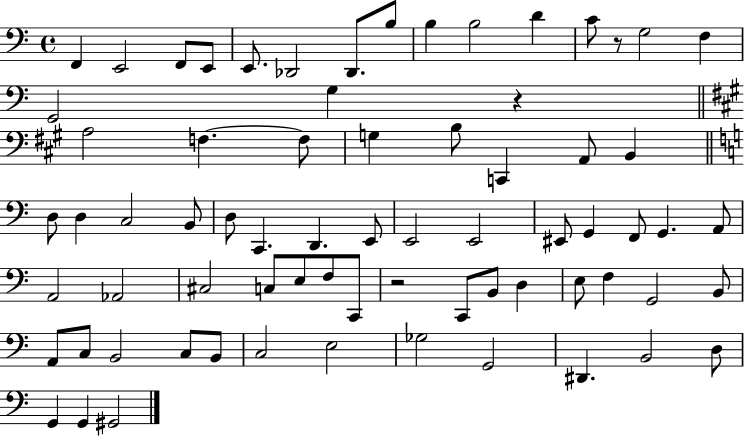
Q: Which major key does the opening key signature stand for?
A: C major